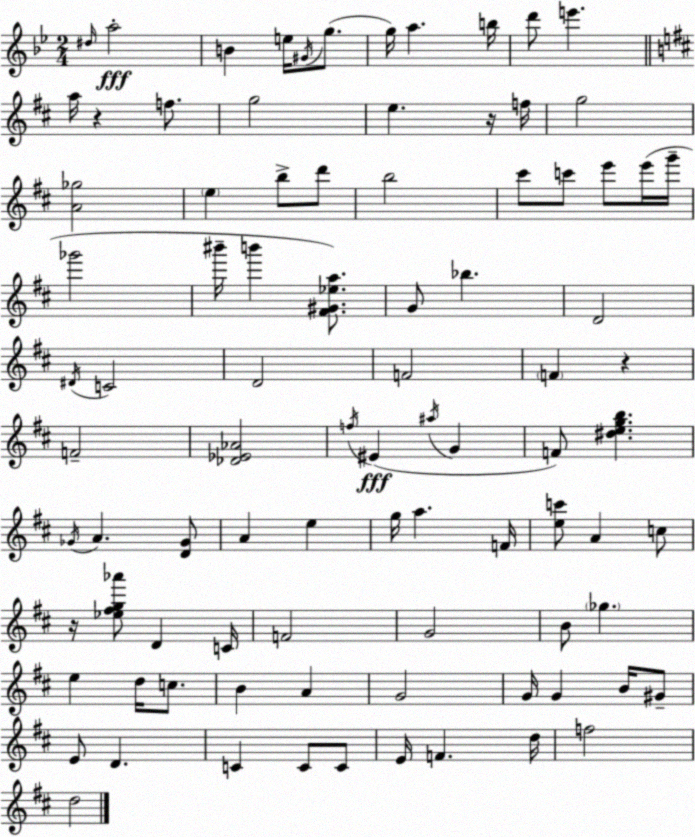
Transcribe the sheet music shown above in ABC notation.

X:1
T:
M:2/4
L:1/8
K:Bb
{^d/2} !fff!.a4 | =B2 =e/2 {/^G/2} (=g3/2 | g/2) a3 =b/2 | d' =e'3 ||
K:D
a/2 z2 =f3/2 | g4 | e3 z/2 =f/2 | g4 |
[A_g]4 | e2 !accent!b d' | b4 | c' =c' e' (e'/2 !tenuto!g'/2 |
_g'4 | !tenuto!^b'/2 =b'2 [F^G_ea]3/2) | G _b3 | D4 |
{/^D/2} =C4 | D4 | =F4 | =F2 z2 |
!tenuto!=F4 | [_D_E_A]4 | {/=f/2} (!fff!^E2 {/^a/2} G2 | =F) [^degb]3 |
{/_G/2} A3 [D_G] | A2 e2 | g/2 a3 =F/2 | [e=c'] A2 =c |
z/2 [_efg_a'] D2 =C/2 | =F4 | G4 | B _g3 |
e2 d/2 =c3/2 | B2 A2 | G4 | G/2 G2 B/2 !tenuto!^G |
E D3 | =C2 =C =C | E/2 =F3 d/2 | =f4 |
d4 |]